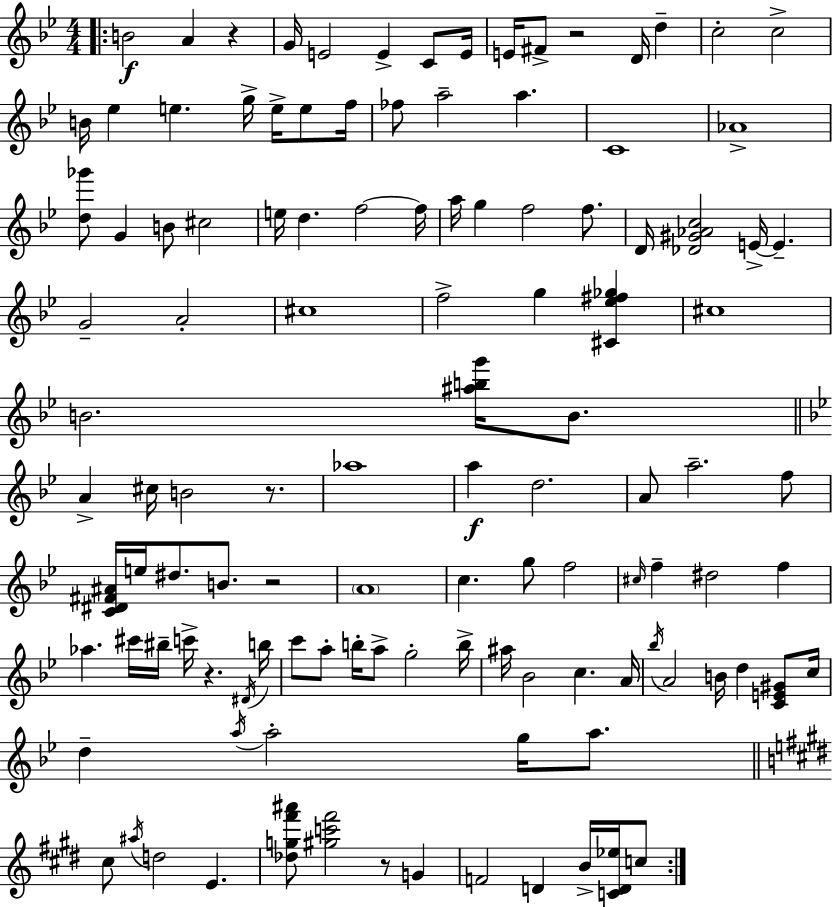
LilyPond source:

{
  \clef treble
  \numericTimeSignature
  \time 4/4
  \key g \minor
  \repeat volta 2 { \bar ".|:" b'2\f a'4 r4 | g'16 e'2 e'4-> c'8 e'16 | e'16 fis'8-> r2 d'16 d''4-- | c''2-. c''2-> | \break b'16 ees''4 e''4. g''16-> e''16-> e''8 f''16 | fes''8 a''2-- a''4. | c'1 | aes'1-> | \break <d'' ges'''>8 g'4 b'8 cis''2 | e''16 d''4. f''2~ f''16 | a''16 g''4 f''2 f''8. | d'16 <des' gis' aes' c''>2 e'16->~ e'4.-- | \break g'2-- a'2-. | cis''1 | f''2-> g''4 <cis' ees'' fis'' ges''>4 | cis''1 | \break b'2. <ais'' b'' g'''>16 b'8. | \bar "||" \break \key g \minor a'4-> cis''16 b'2 r8. | aes''1 | a''4\f d''2. | a'8 a''2.-- f''8 | \break <c' dis' fis' ais'>16 e''16 dis''8. b'8. r2 | \parenthesize a'1 | c''4. g''8 f''2 | \grace { cis''16 } f''4-- dis''2 f''4 | \break aes''4. cis'''16 bis''16-- c'''16-> r4. \acciaccatura { dis'16 } b''16 | c'''8 a''8-. b''16-. a''8-> g''2-. b''16-> | ais''16 bes'2 c''4. a'16 | \acciaccatura { bes''16 } a'2 b'16 d''4 <c' e' gis'>8 c''16 | \break d''4-- \acciaccatura { a''16 } a''2-. g''16 a''8. | \bar "||" \break \key e \major cis''8 \acciaccatura { ais''16 } d''2 e'4. | <des'' g'' fis''' ais'''>8 <gis'' c''' fis'''>2 r8 g'4 | f'2 d'4 b'16-> <c' d' ees''>16 c''8 | }
}